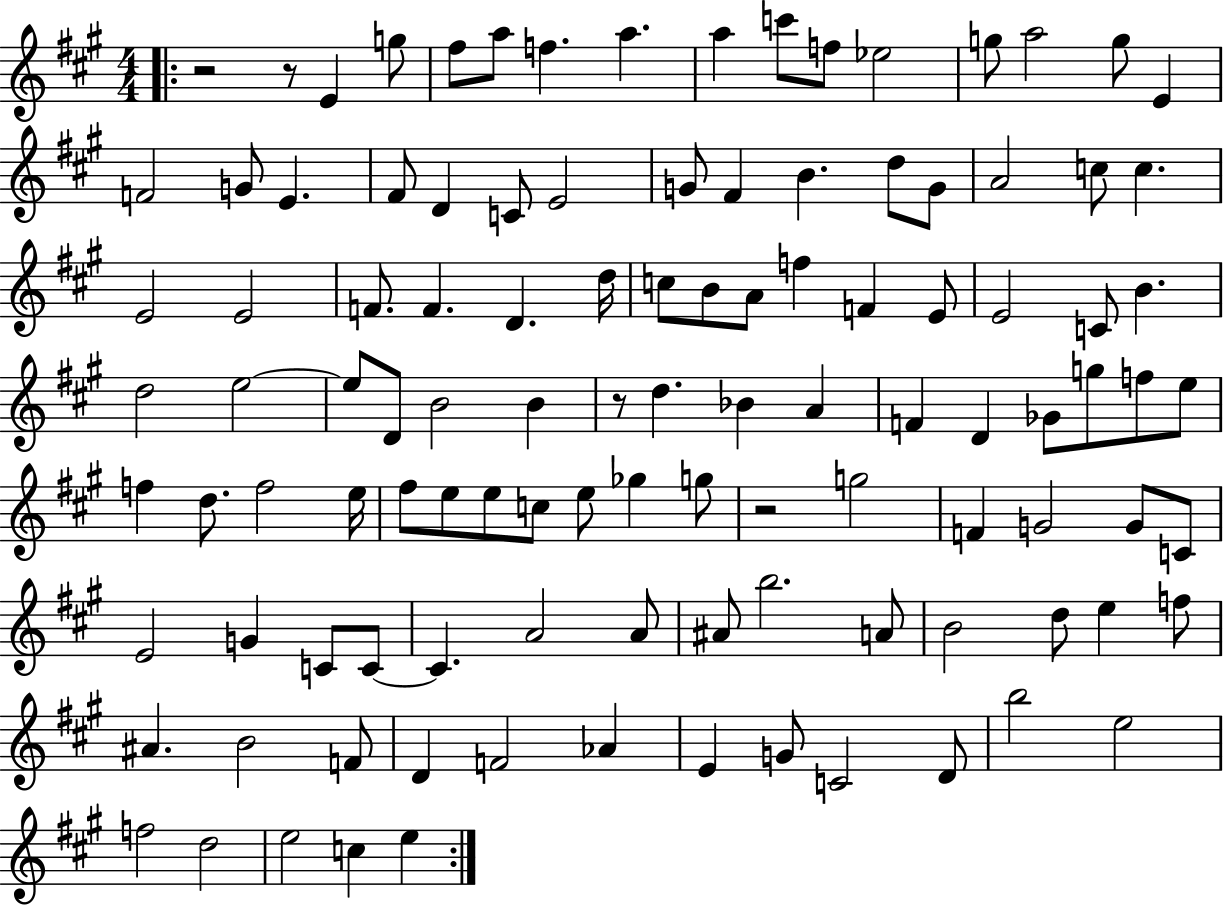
R/h R/e E4/q G5/e F#5/e A5/e F5/q. A5/q. A5/q C6/e F5/e Eb5/h G5/e A5/h G5/e E4/q F4/h G4/e E4/q. F#4/e D4/q C4/e E4/h G4/e F#4/q B4/q. D5/e G4/e A4/h C5/e C5/q. E4/h E4/h F4/e. F4/q. D4/q. D5/s C5/e B4/e A4/e F5/q F4/q E4/e E4/h C4/e B4/q. D5/h E5/h E5/e D4/e B4/h B4/q R/e D5/q. Bb4/q A4/q F4/q D4/q Gb4/e G5/e F5/e E5/e F5/q D5/e. F5/h E5/s F#5/e E5/e E5/e C5/e E5/e Gb5/q G5/e R/h G5/h F4/q G4/h G4/e C4/e E4/h G4/q C4/e C4/e C4/q. A4/h A4/e A#4/e B5/h. A4/e B4/h D5/e E5/q F5/e A#4/q. B4/h F4/e D4/q F4/h Ab4/q E4/q G4/e C4/h D4/e B5/h E5/h F5/h D5/h E5/h C5/q E5/q